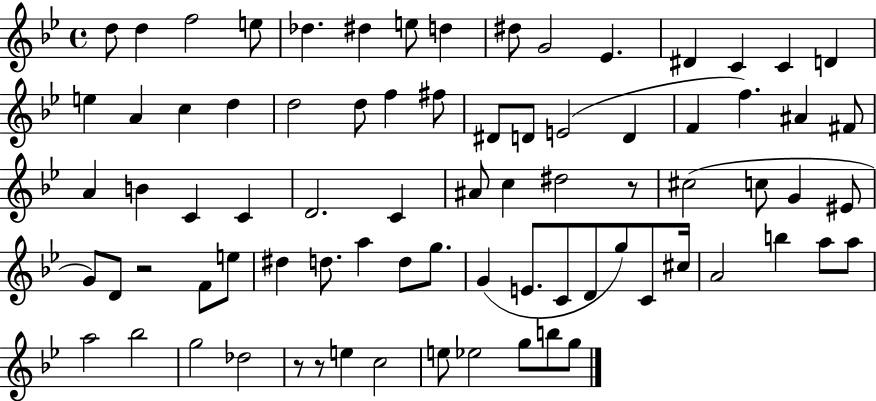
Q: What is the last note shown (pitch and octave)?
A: G5